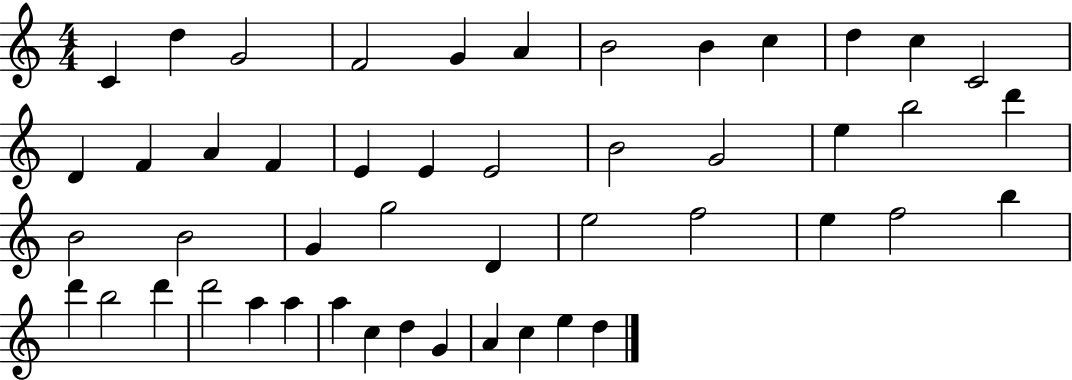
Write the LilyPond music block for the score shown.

{
  \clef treble
  \numericTimeSignature
  \time 4/4
  \key c \major
  c'4 d''4 g'2 | f'2 g'4 a'4 | b'2 b'4 c''4 | d''4 c''4 c'2 | \break d'4 f'4 a'4 f'4 | e'4 e'4 e'2 | b'2 g'2 | e''4 b''2 d'''4 | \break b'2 b'2 | g'4 g''2 d'4 | e''2 f''2 | e''4 f''2 b''4 | \break d'''4 b''2 d'''4 | d'''2 a''4 a''4 | a''4 c''4 d''4 g'4 | a'4 c''4 e''4 d''4 | \break \bar "|."
}